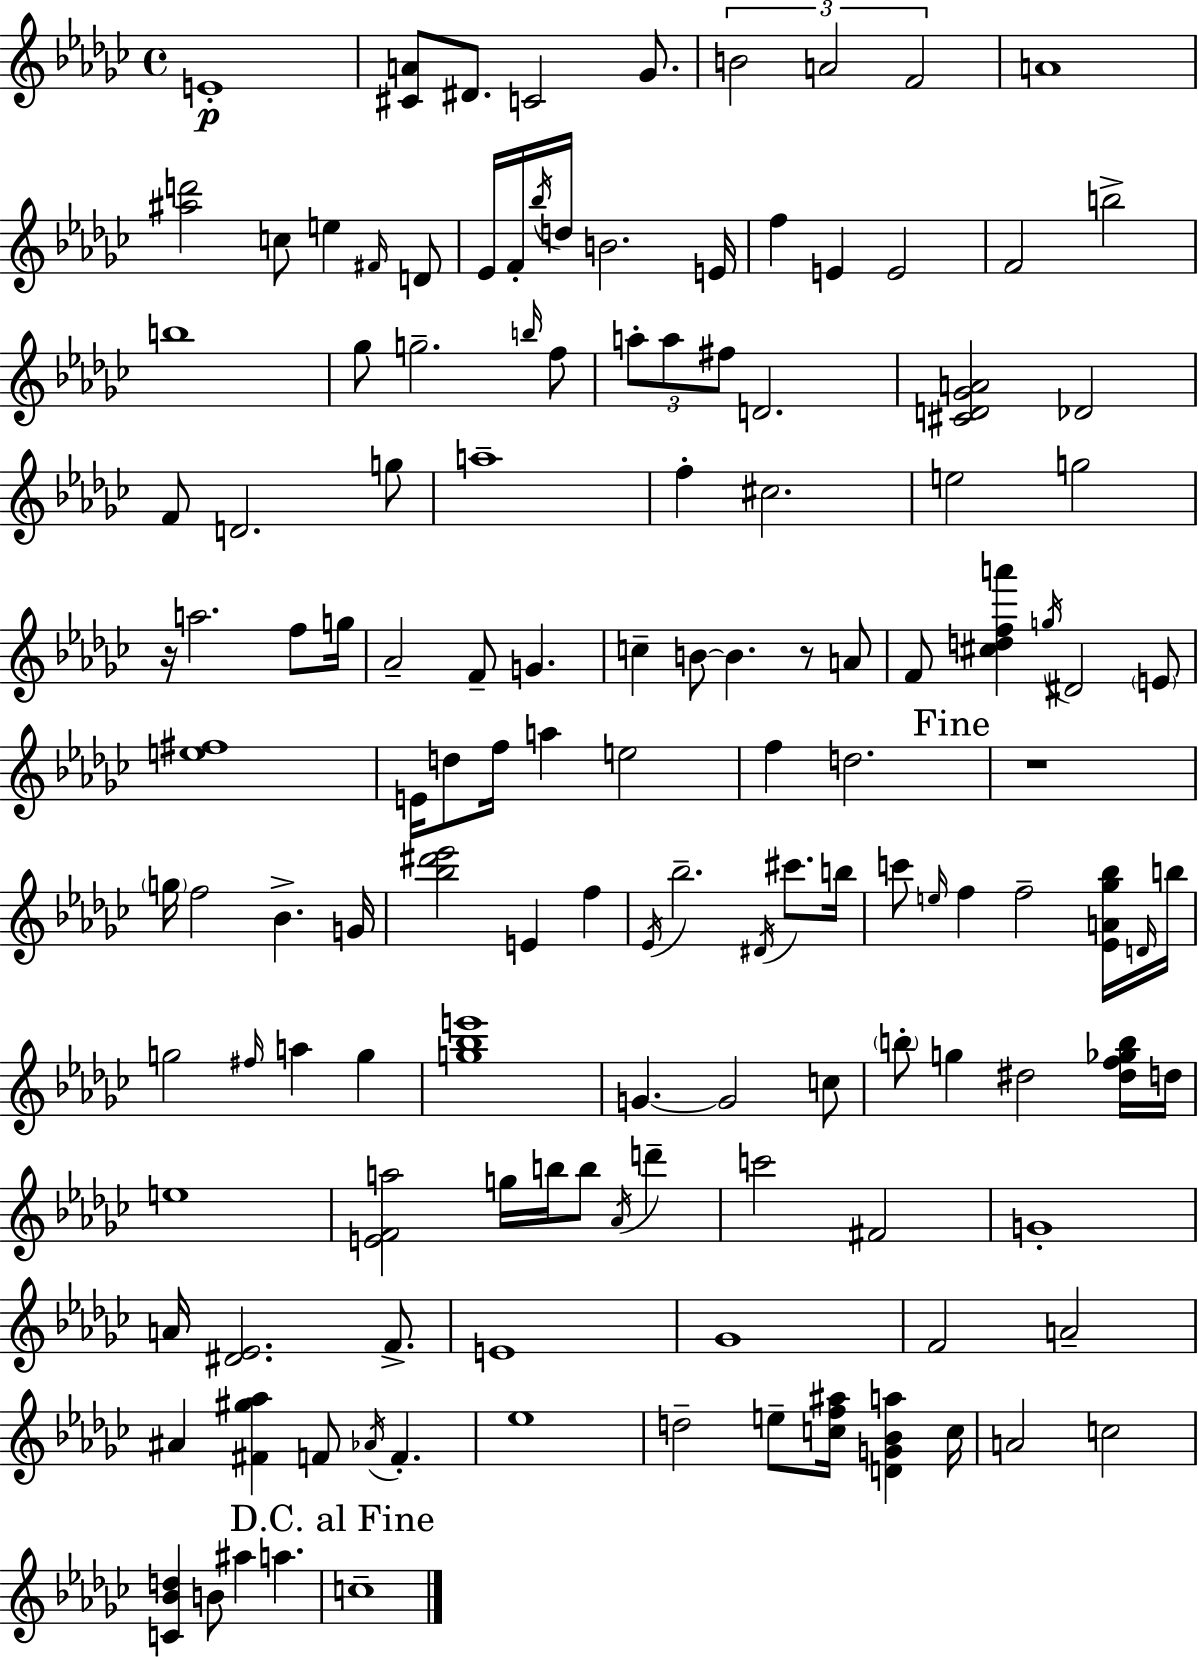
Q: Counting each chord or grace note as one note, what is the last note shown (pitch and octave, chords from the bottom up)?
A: C5